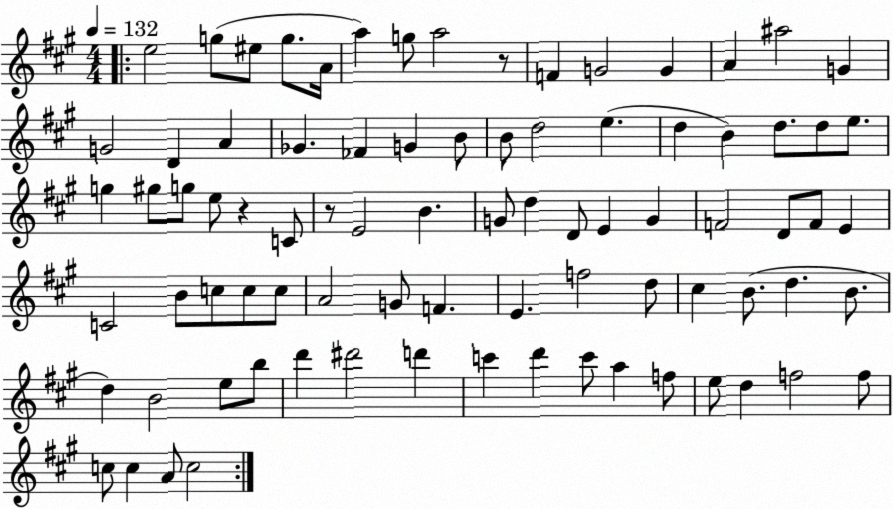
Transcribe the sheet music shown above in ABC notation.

X:1
T:
M:4/4
L:1/8
Q:1/4=132
K:A
|: e4 (=g ^e =g3/2 A/2 | a2) =g a4 z | =F2 =G4 =G2 | A2 ^a4 =G2 |
=G4 D2 A2 | _G3 _F2 =G2 B | B d4 (e3 | d2 B2) d3/2 d e3/2 |
=g2 ^g =g e z2 =C | z E4 B3 | =G d2 D E2 =G2 | =F4 D =F E2 |
=C4 B =c =c =c | A4 =G =F3 | E3 =f4 d | c2 (B3/2 d3 B3/2 |
d2) B4 e b | d'2 ^d'4 =d'2 | =c'2 d'2 =c' a2 =f | e d2 =f4 =f |
=c =c2 A =c4 :|